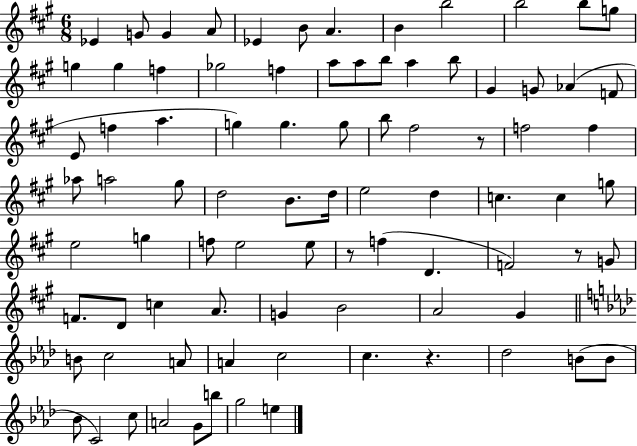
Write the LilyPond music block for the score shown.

{
  \clef treble
  \numericTimeSignature
  \time 6/8
  \key a \major
  ees'4 g'8 g'4 a'8 | ees'4 b'8 a'4. | b'4 b''2 | b''2 b''8 g''8 | \break g''4 g''4 f''4 | ges''2 f''4 | a''8 a''8 b''8 a''4 b''8 | gis'4 g'8 aes'4( f'8 | \break e'8 f''4 a''4. | g''4) g''4. g''8 | b''8 fis''2 r8 | f''2 f''4 | \break aes''8 a''2 gis''8 | d''2 b'8. d''16 | e''2 d''4 | c''4. c''4 g''8 | \break e''2 g''4 | f''8 e''2 e''8 | r8 f''4( d'4. | f'2) r8 g'8 | \break f'8. d'8 c''4 a'8. | g'4 b'2 | a'2 gis'4 | \bar "||" \break \key aes \major b'8 c''2 a'8 | a'4 c''2 | c''4. r4. | des''2 b'8( b'8 | \break bes'8 c'2) c''8 | a'2 g'8 b''8 | g''2 e''4 | \bar "|."
}